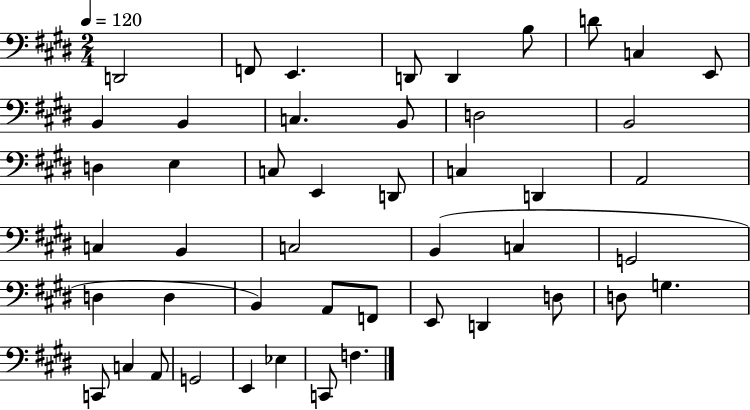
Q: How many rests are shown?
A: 0